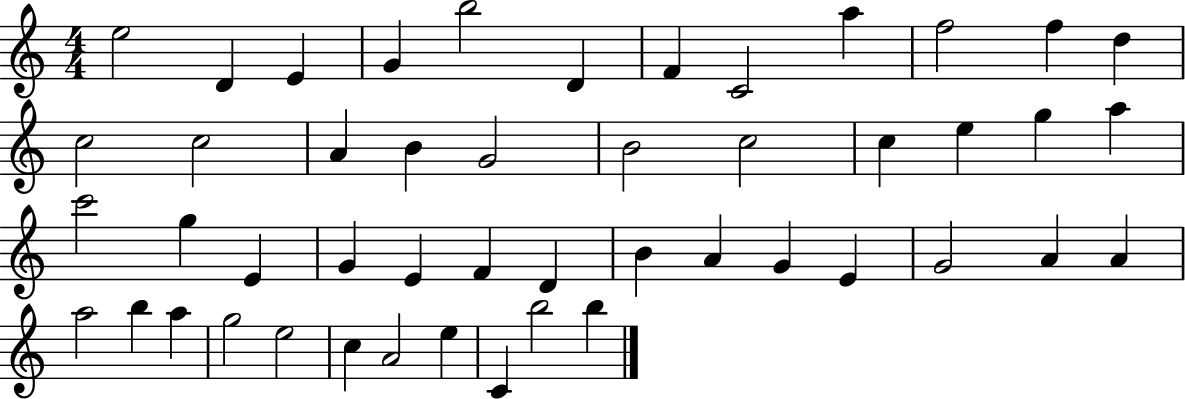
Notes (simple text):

E5/h D4/q E4/q G4/q B5/h D4/q F4/q C4/h A5/q F5/h F5/q D5/q C5/h C5/h A4/q B4/q G4/h B4/h C5/h C5/q E5/q G5/q A5/q C6/h G5/q E4/q G4/q E4/q F4/q D4/q B4/q A4/q G4/q E4/q G4/h A4/q A4/q A5/h B5/q A5/q G5/h E5/h C5/q A4/h E5/q C4/q B5/h B5/q